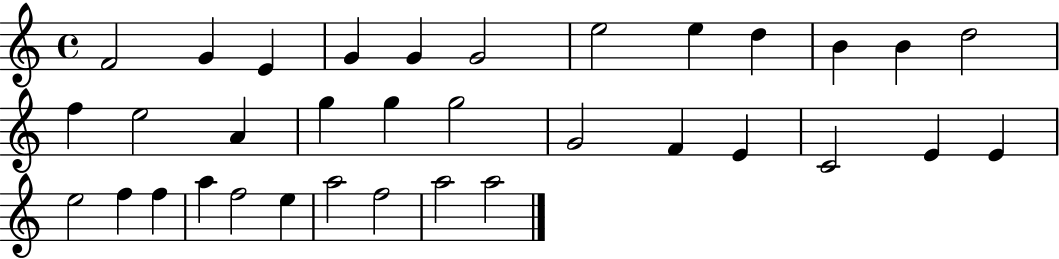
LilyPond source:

{
  \clef treble
  \time 4/4
  \defaultTimeSignature
  \key c \major
  f'2 g'4 e'4 | g'4 g'4 g'2 | e''2 e''4 d''4 | b'4 b'4 d''2 | \break f''4 e''2 a'4 | g''4 g''4 g''2 | g'2 f'4 e'4 | c'2 e'4 e'4 | \break e''2 f''4 f''4 | a''4 f''2 e''4 | a''2 f''2 | a''2 a''2 | \break \bar "|."
}